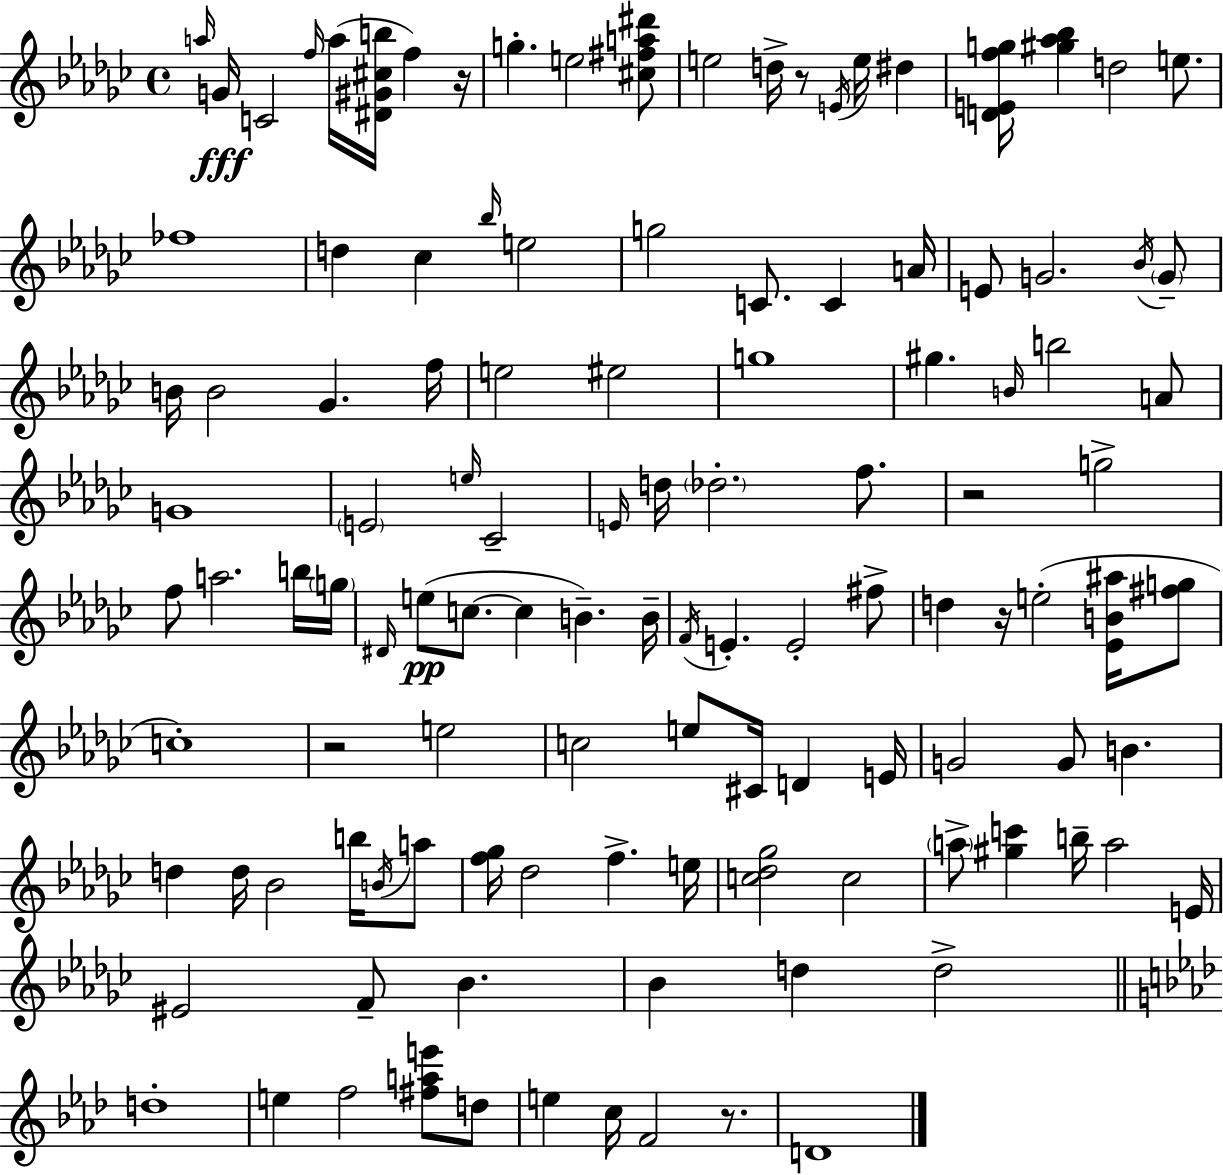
{
  \clef treble
  \time 4/4
  \defaultTimeSignature
  \key ees \minor
  \grace { a''16 }\fff g'16 c'2 \grace { f''16 }( a''16 <dis' gis' cis'' b''>16 f''4) r16 | g''4.-. e''2 <cis'' fis'' a'' dis'''>8 | e''2 d''16-> r8 \acciaccatura { e'16 } e''16 dis''4 | <d' e' f'' g''>16 <gis'' aes'' bes''>4 d''2 e''8. | \break fes''1 | d''4 ces''4 \grace { bes''16 } e''2 | g''2 c'8. c'4 a'16 | e'8 g'2. \acciaccatura { bes'16 } \parenthesize g'8-- | \break b'16 b'2 ges'4. f''16 | e''2 eis''2 | g''1 | gis''4. \grace { b'16 } b''2 a'8 | \break g'1 | \parenthesize e'2 \grace { e''16 } ces'2-- | \grace { e'16 } d''16 \parenthesize des''2.-. f''8. | r2 g''2-> | \break f''8 a''2. b''16 \parenthesize g''16 | \grace { dis'16 }(\pp e''8 c''8.~ c''4 b'4.--) b'16-- | \acciaccatura { f'16 } e'4.-. e'2-. fis''8-> | d''4 r16 e''2-.( <ees' b' ais''>16 <fis'' g''>8 | \break c''1-.) | r2 e''2 | c''2 e''8 cis'16 d'4 e'16 | g'2 g'8 b'4. | \break d''4 d''16 bes'2 b''16 \acciaccatura { b'16 } a''8 | <f'' ges''>16 des''2 f''4.-> e''16 | <c'' des'' ges''>2 c''2 | \parenthesize a''8-> <gis'' c'''>4 b''16-- a''2 e'16 | \break eis'2 f'8-- bes'4. | bes'4 d''4 d''2-> | \bar "||" \break \key aes \major d''1-. | e''4 f''2 <fis'' a'' e'''>8 d''8 | e''4 c''16 f'2 r8. | d'1 | \break \bar "|."
}